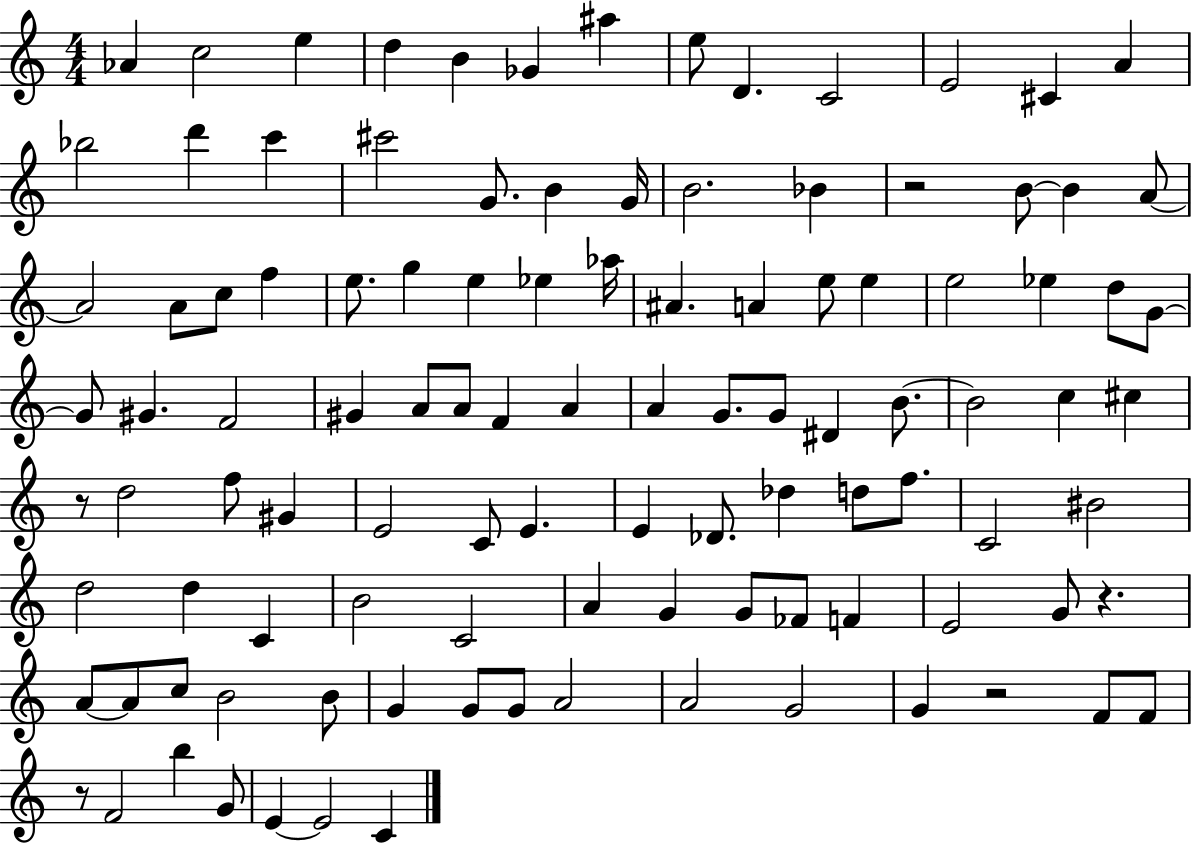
X:1
T:
M:4/4
L:1/8
K:C
_A2 c4 e2 | d2 B2 _G2 ^a2 | e D3 C4 | E4 ^C2 A2 |
_b4 d'2 c'2 | ^c'4 G3/2 B2 G/2 | B6 _B2 | z4 B- B2 A- |
A4 A c f2 | e3/2 g2 e2 _e2 _a/2 | ^A3 =A2 e e2 | e4 _e2 d G- |
G ^G3 F4 | ^G2 A A F2 A2 | A2 G3/2 G ^D2 B3/2- | B4 c2 ^c2 |
z d4 f ^G2 | E4 C E3 | E2 _D3/2 _d2 =d f3/2 | C4 ^B4 |
d4 d2 C2 | B4 C4 | A2 G2 G _F =F2 | E4 G z3 |
A- A c B4 B | G2 G G A4 | A4 G4 | G2 z4 F F |
z F4 b2 G | E2- E4 C2 |]